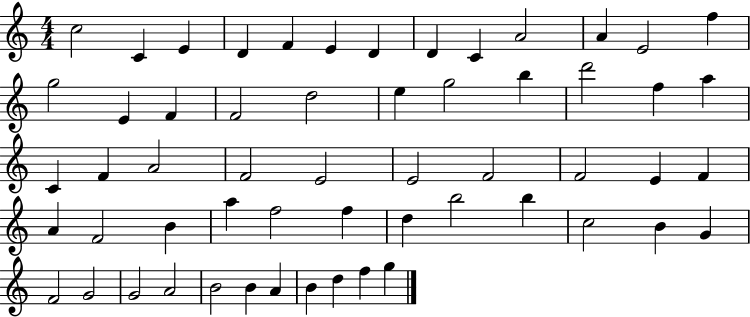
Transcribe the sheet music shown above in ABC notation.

X:1
T:
M:4/4
L:1/8
K:C
c4 C2 E2 | D2 F2 E2 D2 | D2 C2 A4 | A2 E4 f2 |
g4 E2 F2 | F4 d4 | e2 g4 b2 | d'4 f2 a2 |
C2 F2 A4 | F4 E4 | E4 F4 | F4 E2 F2 |
A2 F4 B2 | a2 f4 f2 | d2 b4 b2 | c4 B2 G2 |
F4 G4 | G4 A4 | B4 B2 A2 | B2 d2 f2 g2 |]